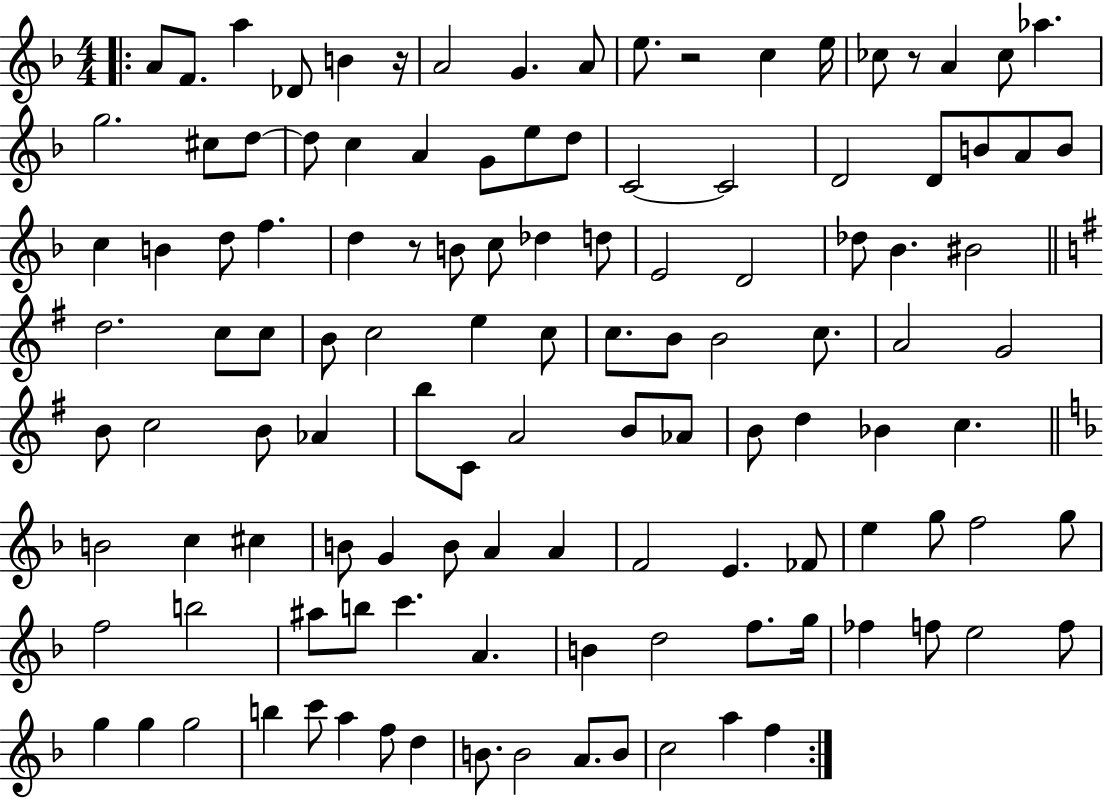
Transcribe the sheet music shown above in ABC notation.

X:1
T:
M:4/4
L:1/8
K:F
|: A F3/2 a2 _D =B2 z/2 | A4 G3 A | e3/2 z4 c2 e/2 | _c z A2 _c _a3 |
g6 ^c d- | d c2 A2 G e d | C4- C4 | D4 D =B A =B |
c2 =B2 d f3 | d2 z =B c _d2 =d | E4 D4 | _d B3 ^B4 ||
K:Em
d6 c c | B c4 e2 c | c3/2 B B4 c3/2 | A4 G4 |
B c4 B _A2 | b C A4 B _A | B d2 _B2 c3 ||
K:Dm
=B4 c2 ^c2 | =B G2 =B A2 A2 | F4 E3 _F | e2 g f4 g |
f4 =b4 | ^a =b c'3 =A3 | =B2 d4 f3/2 g/2 | _f2 =f e4 =f |
g2 g2 g4 | =b2 c' a2 f d2 | =B3/2 =B4 A3/2 =B | c4 a2 f2 :|